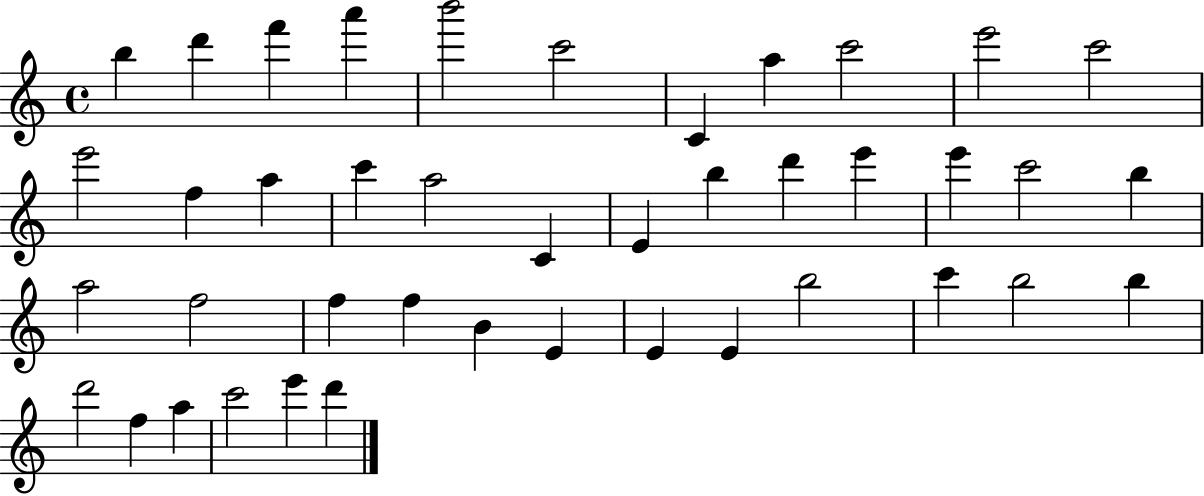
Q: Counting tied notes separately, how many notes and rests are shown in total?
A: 42